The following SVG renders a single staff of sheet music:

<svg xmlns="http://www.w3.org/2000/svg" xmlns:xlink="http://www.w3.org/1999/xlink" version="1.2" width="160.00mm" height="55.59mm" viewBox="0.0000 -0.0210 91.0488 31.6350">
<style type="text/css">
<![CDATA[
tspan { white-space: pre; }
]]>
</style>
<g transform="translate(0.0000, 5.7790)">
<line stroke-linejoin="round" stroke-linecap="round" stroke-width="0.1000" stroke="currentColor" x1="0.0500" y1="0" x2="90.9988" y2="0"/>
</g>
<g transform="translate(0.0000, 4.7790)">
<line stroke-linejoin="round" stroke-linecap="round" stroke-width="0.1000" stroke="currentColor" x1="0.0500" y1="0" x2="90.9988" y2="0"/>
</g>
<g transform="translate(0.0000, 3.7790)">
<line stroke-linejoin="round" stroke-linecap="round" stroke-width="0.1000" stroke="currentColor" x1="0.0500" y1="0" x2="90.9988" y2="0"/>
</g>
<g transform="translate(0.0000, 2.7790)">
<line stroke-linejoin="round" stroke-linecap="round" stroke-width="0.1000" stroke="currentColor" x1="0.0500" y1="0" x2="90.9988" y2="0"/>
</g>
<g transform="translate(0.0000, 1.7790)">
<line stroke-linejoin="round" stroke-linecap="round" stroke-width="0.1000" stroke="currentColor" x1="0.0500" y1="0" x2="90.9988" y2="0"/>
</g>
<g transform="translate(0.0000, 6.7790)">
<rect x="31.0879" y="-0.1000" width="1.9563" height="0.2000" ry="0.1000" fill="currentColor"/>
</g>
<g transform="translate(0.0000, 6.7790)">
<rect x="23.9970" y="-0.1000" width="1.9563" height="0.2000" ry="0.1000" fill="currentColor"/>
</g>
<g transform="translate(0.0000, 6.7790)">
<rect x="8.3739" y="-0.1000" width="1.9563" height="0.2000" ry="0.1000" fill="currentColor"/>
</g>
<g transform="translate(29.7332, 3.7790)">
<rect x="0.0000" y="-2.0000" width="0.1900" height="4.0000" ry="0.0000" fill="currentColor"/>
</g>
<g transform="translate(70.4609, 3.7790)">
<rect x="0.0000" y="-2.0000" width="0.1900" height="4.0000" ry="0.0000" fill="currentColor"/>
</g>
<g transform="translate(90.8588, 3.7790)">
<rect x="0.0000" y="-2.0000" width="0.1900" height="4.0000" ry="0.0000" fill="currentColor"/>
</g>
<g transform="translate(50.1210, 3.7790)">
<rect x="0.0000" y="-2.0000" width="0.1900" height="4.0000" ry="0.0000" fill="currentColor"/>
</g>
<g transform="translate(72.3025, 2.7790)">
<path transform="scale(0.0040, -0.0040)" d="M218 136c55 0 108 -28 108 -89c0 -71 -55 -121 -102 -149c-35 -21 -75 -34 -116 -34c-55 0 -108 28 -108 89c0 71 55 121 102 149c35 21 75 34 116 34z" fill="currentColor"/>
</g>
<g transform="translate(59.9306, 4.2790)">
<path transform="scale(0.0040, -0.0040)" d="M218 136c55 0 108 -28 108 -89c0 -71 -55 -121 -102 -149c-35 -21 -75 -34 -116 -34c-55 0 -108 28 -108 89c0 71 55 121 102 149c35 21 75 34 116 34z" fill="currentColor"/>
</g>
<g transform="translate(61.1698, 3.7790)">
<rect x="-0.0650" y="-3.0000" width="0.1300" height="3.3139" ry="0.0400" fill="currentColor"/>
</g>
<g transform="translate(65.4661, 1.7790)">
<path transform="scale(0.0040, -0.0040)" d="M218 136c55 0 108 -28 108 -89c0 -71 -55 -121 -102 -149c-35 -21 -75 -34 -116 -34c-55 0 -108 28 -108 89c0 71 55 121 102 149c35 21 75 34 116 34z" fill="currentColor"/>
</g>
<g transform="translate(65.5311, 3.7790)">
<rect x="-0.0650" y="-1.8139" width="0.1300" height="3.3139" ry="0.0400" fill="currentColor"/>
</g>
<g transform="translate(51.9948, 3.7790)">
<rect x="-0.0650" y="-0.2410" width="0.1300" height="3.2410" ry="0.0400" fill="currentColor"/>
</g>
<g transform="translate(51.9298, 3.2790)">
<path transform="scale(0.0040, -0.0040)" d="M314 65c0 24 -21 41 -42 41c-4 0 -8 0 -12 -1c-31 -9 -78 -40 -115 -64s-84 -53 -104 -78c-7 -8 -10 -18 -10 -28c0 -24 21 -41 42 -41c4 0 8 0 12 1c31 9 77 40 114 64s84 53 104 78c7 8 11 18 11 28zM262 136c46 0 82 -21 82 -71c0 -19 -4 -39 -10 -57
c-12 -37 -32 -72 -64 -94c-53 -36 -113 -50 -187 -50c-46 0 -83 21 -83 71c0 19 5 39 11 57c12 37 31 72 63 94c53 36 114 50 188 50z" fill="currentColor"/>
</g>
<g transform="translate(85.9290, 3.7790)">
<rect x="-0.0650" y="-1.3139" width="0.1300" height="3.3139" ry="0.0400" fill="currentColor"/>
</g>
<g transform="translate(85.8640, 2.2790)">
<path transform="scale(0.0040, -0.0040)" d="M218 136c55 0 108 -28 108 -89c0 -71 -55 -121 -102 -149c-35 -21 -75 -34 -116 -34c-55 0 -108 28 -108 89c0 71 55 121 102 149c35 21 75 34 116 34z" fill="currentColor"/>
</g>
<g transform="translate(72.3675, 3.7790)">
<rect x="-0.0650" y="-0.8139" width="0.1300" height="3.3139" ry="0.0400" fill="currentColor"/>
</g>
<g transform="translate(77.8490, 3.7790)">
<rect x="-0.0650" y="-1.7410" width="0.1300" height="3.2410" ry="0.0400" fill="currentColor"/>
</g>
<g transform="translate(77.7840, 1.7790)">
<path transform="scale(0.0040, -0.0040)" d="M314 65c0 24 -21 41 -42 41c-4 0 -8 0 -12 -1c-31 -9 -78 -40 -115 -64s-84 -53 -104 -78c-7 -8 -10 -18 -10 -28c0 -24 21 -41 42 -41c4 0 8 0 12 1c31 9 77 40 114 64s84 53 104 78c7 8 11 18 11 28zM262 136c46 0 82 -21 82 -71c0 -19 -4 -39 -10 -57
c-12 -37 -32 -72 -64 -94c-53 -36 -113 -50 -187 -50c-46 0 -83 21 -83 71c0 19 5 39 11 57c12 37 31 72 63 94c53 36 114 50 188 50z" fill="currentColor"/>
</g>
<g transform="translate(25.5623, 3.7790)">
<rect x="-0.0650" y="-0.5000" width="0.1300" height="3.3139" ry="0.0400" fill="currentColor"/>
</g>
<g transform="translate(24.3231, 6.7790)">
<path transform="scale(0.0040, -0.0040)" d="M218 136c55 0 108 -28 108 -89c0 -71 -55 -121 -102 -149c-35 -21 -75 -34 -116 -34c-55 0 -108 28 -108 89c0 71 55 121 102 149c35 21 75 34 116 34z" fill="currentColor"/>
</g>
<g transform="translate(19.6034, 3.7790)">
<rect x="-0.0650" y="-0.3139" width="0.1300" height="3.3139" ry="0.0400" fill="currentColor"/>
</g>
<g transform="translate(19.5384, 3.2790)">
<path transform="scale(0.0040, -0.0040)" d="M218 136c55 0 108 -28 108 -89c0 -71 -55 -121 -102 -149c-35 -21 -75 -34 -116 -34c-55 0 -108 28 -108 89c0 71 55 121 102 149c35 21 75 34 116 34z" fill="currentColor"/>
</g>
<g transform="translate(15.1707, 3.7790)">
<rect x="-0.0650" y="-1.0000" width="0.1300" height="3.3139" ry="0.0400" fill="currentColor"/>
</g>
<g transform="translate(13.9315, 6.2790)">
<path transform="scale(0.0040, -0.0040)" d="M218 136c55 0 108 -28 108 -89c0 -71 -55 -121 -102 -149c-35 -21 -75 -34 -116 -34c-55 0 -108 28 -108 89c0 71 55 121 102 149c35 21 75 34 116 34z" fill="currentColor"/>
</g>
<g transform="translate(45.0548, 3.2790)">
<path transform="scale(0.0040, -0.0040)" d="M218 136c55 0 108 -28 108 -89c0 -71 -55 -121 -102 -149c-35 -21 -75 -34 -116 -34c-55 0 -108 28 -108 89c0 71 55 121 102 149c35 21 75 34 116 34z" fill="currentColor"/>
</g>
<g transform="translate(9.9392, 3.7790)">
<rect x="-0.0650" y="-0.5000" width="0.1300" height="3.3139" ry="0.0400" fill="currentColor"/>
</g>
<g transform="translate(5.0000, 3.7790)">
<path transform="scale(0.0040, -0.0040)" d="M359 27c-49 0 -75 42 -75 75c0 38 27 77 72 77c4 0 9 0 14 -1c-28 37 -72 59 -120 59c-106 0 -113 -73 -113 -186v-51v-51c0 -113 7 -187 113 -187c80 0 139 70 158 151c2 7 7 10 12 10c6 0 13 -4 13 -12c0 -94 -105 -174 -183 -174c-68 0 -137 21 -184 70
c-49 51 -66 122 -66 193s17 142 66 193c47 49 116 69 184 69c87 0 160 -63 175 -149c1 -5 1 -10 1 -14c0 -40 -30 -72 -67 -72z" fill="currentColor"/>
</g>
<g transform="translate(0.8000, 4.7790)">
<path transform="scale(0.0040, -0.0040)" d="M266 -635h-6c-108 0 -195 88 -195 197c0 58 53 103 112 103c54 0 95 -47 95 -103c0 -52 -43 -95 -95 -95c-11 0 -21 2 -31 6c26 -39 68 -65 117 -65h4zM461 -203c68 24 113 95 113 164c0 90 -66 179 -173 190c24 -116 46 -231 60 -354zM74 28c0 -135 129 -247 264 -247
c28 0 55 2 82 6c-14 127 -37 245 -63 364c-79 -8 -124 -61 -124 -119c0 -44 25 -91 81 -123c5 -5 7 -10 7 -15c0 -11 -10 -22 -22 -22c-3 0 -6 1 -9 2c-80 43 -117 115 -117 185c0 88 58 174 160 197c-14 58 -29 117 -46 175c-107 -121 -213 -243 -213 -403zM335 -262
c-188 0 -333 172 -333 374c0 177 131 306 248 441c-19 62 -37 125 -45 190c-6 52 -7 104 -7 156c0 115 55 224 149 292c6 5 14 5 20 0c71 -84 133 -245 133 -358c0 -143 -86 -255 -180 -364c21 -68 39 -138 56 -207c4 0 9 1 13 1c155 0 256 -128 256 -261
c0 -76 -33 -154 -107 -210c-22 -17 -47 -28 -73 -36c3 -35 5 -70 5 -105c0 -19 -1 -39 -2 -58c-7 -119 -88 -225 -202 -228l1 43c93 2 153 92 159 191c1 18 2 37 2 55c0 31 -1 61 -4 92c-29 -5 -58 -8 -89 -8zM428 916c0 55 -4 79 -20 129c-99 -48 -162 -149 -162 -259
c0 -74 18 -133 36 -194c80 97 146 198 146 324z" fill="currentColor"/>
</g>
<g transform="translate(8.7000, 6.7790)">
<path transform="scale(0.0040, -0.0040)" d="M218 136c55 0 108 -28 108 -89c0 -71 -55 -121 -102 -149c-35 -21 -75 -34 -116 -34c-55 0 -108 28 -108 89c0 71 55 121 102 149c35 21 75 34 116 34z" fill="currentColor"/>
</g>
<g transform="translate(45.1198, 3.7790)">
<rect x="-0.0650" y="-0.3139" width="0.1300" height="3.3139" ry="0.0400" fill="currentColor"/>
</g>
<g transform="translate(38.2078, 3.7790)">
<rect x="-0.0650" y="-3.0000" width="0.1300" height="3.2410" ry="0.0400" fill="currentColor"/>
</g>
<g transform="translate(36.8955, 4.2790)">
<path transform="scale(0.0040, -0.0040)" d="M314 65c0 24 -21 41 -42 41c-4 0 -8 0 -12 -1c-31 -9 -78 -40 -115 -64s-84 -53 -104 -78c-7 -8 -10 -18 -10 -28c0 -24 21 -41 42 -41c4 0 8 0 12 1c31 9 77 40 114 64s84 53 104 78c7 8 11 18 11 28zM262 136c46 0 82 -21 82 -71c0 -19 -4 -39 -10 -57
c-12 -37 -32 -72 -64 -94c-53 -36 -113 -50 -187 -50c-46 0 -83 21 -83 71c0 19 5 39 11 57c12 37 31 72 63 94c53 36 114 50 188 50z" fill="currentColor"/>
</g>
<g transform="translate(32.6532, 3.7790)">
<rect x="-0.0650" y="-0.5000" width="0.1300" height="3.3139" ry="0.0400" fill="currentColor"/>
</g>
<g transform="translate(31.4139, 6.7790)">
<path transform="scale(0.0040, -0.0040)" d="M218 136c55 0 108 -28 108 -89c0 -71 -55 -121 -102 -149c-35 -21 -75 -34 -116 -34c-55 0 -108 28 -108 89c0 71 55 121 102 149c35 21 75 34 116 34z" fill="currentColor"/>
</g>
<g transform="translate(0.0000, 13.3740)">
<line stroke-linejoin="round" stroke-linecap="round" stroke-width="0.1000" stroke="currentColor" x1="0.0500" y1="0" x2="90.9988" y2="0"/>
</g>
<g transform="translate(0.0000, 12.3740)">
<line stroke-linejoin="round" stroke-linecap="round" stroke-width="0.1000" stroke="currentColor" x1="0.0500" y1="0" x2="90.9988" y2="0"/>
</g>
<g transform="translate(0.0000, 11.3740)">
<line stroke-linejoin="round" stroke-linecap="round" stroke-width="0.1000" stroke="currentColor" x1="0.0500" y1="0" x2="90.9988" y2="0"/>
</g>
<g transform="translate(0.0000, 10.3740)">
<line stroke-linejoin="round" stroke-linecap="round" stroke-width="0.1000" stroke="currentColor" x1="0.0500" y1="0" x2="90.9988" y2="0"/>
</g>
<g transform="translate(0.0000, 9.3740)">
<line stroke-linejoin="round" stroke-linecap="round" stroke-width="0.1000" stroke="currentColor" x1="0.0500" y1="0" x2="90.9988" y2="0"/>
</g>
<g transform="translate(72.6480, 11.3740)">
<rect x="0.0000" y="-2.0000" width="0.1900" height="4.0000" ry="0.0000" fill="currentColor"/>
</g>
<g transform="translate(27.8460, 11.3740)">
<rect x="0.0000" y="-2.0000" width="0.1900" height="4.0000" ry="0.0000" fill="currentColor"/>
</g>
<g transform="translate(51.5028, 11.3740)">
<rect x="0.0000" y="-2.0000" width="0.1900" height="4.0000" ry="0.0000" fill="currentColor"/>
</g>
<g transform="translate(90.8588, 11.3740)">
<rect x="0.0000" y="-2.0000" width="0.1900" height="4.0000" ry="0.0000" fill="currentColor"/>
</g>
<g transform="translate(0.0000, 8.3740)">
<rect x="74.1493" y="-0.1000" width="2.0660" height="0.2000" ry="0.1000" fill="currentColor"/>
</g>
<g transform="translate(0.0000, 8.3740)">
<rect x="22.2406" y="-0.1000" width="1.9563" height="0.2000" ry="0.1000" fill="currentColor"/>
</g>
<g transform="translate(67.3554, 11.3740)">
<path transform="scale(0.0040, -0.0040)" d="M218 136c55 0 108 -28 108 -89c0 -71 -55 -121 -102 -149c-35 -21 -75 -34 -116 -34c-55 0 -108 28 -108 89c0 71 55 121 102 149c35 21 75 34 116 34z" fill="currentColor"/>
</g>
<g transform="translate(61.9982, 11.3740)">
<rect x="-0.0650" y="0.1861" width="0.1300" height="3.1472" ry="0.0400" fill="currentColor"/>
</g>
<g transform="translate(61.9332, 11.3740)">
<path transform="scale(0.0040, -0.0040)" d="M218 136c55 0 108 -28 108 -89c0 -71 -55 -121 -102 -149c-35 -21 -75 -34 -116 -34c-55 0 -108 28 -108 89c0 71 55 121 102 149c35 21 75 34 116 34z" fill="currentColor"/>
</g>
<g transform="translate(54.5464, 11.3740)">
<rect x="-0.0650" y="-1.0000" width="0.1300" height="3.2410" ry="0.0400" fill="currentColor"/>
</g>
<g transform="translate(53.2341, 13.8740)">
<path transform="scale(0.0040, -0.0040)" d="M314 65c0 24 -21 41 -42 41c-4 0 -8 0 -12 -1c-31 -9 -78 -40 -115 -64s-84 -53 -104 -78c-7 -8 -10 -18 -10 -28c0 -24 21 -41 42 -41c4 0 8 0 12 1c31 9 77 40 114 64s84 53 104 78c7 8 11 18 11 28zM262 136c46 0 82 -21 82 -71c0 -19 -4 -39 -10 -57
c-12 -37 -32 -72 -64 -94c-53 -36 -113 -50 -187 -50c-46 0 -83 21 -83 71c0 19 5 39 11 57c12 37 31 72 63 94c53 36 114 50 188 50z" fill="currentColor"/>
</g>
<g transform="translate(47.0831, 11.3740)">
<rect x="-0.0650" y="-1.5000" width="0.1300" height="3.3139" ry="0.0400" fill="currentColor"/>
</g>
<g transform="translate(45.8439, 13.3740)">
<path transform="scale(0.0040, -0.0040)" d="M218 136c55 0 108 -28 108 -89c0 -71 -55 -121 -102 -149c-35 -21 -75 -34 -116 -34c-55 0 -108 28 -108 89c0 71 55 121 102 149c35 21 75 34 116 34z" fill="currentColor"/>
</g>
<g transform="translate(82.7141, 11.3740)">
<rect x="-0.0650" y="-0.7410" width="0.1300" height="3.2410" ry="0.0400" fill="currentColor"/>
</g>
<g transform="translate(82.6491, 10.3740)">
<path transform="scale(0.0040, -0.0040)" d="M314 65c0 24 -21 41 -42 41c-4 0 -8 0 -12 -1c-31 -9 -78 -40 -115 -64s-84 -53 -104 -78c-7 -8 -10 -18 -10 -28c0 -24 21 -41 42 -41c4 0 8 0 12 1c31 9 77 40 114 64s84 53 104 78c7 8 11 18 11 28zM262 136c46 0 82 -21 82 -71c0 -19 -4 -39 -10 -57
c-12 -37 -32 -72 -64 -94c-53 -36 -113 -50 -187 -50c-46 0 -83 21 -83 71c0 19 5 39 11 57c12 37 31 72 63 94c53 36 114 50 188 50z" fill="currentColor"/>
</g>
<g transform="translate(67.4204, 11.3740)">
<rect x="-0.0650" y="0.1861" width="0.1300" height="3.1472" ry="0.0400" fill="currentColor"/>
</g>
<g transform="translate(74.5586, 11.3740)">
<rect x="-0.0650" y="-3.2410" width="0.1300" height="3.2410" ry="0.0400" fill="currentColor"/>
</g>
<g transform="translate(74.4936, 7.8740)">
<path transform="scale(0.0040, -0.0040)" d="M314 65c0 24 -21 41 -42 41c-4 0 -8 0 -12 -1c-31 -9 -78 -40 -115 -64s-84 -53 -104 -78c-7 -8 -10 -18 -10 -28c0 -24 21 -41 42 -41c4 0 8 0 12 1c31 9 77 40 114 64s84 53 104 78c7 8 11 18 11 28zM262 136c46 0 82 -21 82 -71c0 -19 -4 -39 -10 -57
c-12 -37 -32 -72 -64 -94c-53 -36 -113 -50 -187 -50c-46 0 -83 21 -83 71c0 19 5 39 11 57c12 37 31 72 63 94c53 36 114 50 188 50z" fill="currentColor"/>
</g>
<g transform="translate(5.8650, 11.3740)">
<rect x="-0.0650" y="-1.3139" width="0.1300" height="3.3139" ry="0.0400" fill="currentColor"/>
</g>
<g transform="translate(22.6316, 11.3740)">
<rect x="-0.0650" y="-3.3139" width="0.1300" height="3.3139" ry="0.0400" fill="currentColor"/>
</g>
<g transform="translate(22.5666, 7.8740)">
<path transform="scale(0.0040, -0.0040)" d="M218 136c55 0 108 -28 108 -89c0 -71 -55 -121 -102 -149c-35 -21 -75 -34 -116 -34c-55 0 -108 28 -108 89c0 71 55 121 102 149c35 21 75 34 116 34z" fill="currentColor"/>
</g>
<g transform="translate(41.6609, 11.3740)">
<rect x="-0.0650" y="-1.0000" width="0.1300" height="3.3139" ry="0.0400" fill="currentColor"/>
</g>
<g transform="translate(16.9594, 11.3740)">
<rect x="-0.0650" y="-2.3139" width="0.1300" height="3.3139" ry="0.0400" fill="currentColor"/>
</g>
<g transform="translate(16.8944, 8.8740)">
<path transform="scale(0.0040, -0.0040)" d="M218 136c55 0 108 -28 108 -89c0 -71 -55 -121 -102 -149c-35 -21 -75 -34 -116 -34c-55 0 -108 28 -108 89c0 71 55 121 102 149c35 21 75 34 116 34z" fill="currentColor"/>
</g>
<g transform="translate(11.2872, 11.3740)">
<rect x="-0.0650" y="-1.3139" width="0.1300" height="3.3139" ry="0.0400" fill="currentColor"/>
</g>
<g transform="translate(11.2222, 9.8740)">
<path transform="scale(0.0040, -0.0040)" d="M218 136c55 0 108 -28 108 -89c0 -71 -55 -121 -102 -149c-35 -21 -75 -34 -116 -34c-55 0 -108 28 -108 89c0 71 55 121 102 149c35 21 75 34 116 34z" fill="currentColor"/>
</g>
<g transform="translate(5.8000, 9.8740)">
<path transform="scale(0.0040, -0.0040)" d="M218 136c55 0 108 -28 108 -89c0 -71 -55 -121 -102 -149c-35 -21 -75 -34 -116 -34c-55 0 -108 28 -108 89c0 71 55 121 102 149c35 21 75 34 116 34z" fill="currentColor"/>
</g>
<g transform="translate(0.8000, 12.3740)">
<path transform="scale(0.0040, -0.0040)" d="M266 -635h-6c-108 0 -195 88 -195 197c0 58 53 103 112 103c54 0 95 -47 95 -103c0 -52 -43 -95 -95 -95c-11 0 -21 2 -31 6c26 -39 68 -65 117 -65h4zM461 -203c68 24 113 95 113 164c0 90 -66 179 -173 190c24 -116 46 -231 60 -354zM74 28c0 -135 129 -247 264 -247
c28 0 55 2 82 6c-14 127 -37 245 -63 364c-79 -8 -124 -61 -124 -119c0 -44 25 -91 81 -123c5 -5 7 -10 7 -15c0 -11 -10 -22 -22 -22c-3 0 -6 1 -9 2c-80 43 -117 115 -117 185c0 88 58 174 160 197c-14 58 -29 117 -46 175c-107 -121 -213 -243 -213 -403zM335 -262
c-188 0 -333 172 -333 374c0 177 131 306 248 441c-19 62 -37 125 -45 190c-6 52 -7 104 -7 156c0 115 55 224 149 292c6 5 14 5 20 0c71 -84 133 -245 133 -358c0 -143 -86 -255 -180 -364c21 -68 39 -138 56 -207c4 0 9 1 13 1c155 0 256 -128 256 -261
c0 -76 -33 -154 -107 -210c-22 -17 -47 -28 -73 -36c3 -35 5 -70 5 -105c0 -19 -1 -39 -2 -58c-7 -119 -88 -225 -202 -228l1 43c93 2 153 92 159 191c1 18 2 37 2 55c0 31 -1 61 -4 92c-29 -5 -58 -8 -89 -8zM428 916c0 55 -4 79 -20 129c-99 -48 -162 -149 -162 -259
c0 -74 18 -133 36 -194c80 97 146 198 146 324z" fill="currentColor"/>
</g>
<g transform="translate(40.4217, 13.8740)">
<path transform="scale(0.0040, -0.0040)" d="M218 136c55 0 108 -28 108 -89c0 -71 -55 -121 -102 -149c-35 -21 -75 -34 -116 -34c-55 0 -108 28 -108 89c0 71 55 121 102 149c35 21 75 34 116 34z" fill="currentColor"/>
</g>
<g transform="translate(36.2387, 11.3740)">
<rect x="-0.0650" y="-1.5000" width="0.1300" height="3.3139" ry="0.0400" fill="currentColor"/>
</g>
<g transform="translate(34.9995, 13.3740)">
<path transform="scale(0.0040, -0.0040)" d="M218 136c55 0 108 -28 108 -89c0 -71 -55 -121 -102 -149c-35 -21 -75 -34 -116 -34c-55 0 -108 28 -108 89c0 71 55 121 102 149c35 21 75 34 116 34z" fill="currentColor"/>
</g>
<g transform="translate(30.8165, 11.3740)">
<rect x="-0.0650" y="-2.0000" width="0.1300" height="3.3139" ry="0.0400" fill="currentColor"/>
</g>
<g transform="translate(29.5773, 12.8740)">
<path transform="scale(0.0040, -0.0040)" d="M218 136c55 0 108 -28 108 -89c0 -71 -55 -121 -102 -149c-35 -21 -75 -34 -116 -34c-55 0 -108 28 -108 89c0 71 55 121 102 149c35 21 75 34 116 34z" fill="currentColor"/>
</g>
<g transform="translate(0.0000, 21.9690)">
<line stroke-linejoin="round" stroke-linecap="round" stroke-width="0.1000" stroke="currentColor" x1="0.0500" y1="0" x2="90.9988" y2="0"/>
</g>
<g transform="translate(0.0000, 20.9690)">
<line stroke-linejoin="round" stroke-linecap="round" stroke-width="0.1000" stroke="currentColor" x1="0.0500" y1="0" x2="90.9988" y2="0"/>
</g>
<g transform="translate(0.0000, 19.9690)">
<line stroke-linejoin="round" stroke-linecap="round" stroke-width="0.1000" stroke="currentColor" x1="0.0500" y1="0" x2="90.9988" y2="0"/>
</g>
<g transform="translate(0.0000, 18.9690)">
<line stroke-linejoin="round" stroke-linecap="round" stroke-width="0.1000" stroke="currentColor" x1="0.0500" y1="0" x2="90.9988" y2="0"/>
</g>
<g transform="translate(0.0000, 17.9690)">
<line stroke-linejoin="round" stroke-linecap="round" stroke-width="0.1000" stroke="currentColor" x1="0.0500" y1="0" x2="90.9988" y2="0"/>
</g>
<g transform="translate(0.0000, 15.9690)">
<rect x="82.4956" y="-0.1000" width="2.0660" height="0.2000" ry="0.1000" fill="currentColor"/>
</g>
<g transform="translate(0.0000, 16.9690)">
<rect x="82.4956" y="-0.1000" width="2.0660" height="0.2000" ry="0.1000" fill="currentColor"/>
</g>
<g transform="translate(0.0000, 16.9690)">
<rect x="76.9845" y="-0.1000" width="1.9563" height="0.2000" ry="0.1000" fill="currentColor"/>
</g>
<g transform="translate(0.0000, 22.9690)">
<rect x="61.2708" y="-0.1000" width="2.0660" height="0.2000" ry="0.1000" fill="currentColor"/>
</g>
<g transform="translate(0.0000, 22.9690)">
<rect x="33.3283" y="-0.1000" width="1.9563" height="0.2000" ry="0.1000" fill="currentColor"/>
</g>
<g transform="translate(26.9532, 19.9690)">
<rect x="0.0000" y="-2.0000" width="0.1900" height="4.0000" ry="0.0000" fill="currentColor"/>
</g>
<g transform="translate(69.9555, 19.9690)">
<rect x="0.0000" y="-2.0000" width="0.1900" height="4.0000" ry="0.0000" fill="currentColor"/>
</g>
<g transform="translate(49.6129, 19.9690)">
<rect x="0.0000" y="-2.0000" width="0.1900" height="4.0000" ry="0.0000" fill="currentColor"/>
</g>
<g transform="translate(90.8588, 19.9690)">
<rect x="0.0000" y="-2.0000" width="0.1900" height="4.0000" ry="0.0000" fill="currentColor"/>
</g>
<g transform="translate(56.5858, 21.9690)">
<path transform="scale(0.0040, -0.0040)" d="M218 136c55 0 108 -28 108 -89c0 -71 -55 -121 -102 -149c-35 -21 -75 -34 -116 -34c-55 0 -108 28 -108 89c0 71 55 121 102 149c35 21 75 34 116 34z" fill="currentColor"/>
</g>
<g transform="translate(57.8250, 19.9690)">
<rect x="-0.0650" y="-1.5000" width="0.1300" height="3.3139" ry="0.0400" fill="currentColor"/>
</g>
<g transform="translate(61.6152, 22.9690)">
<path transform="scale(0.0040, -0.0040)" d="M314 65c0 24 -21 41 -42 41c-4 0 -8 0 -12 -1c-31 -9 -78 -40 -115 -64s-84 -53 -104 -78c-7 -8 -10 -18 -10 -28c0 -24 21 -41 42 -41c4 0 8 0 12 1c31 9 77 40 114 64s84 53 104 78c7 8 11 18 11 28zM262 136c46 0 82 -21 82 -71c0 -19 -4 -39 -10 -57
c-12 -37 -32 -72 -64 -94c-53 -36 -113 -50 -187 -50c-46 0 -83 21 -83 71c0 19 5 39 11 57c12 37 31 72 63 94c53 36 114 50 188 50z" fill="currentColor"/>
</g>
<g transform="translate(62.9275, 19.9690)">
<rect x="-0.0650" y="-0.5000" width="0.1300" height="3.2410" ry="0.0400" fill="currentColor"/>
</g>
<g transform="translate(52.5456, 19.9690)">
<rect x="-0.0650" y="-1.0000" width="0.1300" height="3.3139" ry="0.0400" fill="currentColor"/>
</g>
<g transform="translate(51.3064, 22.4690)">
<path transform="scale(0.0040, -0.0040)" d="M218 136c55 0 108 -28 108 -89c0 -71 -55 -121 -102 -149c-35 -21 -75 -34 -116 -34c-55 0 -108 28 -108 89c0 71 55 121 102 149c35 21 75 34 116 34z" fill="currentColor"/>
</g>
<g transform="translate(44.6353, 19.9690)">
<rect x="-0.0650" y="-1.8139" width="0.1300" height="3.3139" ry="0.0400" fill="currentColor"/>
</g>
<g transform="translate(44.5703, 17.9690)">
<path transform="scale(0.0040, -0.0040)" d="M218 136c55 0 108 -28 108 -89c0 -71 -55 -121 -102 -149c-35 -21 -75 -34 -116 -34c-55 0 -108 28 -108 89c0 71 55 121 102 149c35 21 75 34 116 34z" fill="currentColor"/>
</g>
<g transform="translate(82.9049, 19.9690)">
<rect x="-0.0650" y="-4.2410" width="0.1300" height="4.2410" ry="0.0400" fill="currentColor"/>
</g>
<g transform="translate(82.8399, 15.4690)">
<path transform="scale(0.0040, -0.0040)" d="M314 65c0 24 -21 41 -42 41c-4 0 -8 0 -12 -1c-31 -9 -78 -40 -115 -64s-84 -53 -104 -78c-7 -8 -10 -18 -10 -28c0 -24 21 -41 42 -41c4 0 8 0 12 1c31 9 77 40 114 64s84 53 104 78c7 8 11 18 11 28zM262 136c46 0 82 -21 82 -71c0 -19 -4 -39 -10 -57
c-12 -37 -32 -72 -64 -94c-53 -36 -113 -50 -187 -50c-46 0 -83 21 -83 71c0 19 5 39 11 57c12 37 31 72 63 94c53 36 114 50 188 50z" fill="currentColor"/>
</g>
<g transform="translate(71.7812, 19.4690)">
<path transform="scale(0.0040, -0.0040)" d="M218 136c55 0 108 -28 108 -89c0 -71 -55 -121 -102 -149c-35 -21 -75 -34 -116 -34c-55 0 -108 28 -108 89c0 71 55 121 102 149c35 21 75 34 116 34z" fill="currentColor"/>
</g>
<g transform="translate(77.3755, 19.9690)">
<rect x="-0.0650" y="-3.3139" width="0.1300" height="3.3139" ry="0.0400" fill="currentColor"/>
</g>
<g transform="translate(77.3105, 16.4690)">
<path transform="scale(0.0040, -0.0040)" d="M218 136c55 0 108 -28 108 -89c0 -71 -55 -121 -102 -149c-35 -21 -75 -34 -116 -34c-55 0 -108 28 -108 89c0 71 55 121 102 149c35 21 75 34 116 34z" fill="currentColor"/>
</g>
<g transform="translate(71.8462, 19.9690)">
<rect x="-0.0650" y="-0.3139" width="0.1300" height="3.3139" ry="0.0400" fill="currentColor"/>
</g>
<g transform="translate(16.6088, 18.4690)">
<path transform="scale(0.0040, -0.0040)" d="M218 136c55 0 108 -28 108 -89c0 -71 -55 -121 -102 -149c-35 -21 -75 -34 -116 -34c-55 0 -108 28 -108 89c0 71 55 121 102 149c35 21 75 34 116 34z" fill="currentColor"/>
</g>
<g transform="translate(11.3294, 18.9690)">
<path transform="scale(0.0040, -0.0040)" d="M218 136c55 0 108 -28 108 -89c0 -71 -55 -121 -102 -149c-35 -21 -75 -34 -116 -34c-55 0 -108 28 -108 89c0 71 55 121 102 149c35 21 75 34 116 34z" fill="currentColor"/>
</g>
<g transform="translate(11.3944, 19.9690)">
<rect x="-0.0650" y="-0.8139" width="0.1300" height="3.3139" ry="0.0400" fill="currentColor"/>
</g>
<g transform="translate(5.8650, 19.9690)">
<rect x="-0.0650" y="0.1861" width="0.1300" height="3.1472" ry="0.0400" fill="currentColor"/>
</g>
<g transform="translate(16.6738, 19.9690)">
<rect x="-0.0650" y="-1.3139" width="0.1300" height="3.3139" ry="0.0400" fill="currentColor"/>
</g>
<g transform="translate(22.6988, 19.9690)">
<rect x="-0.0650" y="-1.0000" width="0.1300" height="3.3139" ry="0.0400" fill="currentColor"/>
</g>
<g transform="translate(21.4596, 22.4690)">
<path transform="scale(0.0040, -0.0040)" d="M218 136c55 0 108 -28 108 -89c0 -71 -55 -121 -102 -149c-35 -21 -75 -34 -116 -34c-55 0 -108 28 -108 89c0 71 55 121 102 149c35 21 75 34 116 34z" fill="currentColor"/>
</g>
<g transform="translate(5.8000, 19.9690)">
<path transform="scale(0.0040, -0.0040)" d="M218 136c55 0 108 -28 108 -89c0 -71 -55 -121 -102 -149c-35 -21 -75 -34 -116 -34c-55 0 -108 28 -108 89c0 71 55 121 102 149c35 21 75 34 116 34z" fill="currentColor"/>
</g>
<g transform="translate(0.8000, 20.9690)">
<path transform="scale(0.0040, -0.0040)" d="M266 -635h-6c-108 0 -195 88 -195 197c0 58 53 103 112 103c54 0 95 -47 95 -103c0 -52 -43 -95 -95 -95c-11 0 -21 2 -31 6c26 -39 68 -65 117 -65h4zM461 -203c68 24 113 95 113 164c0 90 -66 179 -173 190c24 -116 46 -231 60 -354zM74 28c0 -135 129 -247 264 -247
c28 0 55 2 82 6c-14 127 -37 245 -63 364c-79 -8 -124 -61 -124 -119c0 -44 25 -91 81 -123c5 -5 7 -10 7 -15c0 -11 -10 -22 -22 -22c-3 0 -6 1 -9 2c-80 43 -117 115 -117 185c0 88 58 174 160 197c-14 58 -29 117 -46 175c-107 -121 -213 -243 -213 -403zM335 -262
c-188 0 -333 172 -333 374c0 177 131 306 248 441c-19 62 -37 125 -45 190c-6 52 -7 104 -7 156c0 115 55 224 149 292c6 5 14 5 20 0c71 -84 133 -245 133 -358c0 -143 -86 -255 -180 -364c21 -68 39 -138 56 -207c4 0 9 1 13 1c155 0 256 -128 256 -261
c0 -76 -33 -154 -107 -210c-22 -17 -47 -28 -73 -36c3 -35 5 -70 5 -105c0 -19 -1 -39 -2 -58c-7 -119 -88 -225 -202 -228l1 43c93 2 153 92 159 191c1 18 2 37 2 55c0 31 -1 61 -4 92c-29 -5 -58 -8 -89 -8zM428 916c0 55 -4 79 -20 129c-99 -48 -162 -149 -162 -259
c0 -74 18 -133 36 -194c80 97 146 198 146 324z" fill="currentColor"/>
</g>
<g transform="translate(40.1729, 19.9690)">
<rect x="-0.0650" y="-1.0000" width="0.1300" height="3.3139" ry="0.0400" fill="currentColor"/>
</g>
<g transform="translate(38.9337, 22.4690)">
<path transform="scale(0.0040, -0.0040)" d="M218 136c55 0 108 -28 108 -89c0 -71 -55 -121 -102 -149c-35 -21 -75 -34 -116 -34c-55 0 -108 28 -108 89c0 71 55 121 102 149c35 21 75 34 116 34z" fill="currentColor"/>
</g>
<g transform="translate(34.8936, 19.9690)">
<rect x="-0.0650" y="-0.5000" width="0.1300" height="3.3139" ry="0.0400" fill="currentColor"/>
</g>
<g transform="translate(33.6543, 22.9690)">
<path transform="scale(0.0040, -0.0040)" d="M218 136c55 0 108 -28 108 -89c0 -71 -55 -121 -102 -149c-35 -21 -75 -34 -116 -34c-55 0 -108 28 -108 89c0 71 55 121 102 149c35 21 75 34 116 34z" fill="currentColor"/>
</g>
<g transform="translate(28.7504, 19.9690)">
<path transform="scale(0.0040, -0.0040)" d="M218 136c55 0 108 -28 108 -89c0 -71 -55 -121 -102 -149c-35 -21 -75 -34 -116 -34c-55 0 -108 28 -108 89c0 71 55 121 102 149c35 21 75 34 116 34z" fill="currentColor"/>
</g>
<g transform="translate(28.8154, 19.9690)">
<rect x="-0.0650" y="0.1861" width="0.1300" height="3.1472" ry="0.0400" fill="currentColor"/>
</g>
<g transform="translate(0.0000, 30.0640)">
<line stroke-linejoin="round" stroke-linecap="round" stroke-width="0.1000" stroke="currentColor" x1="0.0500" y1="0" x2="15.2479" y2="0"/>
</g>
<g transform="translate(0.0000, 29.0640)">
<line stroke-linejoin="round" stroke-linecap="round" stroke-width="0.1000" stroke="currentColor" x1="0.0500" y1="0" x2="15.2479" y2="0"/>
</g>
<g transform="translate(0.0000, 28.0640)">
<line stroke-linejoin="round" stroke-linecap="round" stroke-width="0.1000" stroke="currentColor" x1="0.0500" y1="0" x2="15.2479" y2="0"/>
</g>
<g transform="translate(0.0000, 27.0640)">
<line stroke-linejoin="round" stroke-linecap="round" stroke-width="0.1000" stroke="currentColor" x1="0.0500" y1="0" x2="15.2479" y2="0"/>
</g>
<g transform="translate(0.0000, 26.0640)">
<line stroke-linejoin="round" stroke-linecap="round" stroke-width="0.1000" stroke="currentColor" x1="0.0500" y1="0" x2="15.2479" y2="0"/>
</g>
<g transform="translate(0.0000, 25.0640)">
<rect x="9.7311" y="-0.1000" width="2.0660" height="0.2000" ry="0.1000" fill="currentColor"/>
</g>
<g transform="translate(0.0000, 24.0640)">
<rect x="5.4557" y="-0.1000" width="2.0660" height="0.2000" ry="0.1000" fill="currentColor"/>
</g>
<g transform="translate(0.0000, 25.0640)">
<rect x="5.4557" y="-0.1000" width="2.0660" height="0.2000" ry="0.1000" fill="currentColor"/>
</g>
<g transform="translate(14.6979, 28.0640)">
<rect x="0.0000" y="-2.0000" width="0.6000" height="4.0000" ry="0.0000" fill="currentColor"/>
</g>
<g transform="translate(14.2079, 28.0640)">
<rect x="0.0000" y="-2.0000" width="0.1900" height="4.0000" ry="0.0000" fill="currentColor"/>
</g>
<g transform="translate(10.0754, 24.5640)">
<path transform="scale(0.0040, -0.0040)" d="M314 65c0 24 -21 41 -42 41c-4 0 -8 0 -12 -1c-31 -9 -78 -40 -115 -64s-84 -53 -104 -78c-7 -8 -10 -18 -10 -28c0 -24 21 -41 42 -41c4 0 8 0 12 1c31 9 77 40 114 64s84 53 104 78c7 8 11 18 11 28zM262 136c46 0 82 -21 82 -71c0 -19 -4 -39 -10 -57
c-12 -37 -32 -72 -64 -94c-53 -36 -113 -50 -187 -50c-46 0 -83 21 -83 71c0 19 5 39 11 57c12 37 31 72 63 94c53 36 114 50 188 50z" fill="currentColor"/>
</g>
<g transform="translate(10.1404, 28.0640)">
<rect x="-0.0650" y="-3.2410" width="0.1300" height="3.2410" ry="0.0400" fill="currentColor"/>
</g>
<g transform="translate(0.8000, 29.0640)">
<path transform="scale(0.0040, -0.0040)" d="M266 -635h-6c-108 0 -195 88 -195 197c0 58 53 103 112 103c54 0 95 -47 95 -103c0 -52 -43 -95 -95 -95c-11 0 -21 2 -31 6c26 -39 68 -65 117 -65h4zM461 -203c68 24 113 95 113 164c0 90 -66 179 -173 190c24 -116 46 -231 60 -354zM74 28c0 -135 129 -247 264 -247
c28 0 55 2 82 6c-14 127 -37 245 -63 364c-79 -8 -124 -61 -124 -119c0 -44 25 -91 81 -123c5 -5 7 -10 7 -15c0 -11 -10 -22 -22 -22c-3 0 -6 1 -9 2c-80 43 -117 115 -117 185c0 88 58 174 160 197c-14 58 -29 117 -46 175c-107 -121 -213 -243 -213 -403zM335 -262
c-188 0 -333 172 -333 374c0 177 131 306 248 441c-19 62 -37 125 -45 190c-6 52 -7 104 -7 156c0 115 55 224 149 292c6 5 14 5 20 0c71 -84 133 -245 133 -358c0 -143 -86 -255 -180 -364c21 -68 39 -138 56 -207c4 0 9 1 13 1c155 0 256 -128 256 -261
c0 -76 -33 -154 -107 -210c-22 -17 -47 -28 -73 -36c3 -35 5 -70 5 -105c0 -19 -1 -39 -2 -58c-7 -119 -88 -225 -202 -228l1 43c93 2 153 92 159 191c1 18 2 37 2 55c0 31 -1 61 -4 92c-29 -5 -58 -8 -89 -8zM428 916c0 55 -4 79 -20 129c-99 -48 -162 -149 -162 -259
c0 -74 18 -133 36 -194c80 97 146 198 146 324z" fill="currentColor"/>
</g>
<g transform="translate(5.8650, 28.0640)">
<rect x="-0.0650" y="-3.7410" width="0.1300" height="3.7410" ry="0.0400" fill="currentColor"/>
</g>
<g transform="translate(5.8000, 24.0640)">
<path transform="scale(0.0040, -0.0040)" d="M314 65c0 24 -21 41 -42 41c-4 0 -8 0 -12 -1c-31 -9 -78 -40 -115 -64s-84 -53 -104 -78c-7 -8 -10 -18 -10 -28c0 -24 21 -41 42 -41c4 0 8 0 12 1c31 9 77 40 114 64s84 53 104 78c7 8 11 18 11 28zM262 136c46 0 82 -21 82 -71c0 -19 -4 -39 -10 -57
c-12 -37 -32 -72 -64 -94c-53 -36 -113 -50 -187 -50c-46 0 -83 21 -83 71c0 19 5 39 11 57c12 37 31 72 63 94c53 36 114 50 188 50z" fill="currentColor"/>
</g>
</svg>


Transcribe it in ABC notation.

X:1
T:
M:C
L:1/8
K:C
C2 D2 c2 C2 | C2 A4 c2 | c4 A2 f2 | d2 f4 e2 |
e2 e2 g2 b2 | F2 E2 D2 E2 | D4 B2 B2 | b4 d4 |
B2 d2 e2 D2 | B2 C2 D2 f2 | D2 E2 C4 | c2 b2 d'4 |
c'4 b4 |]